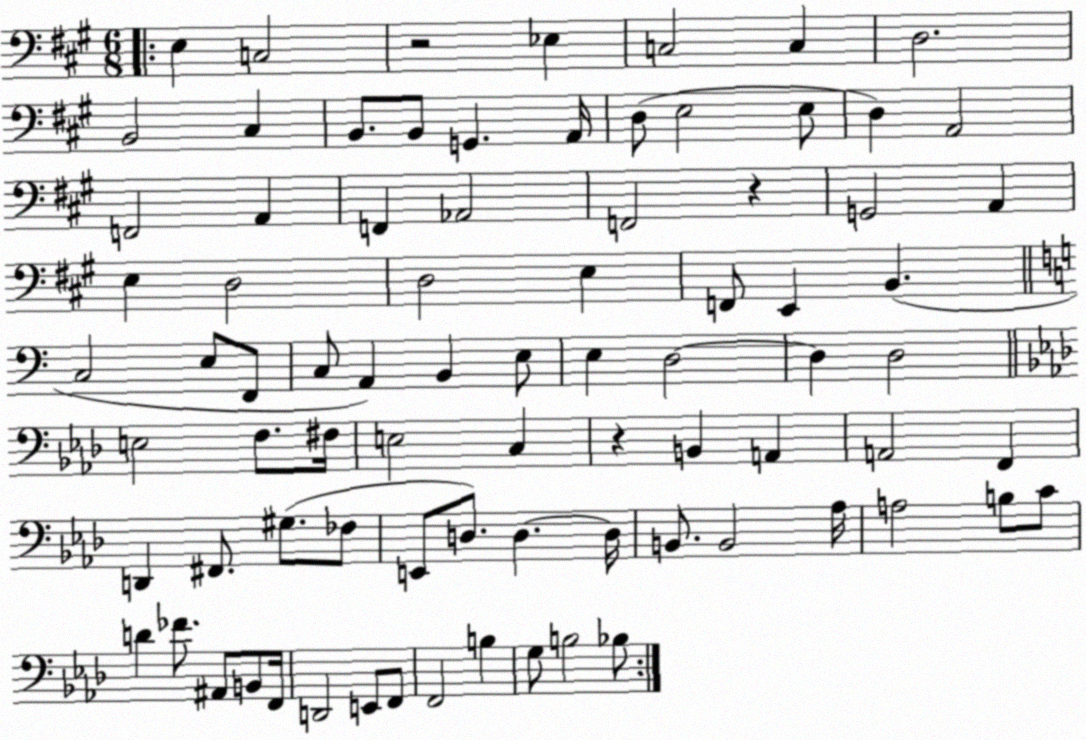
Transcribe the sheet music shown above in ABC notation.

X:1
T:
M:6/8
L:1/8
K:A clef=bass
|: E,2 =C,4 | z4 _E,2 | =C,4 =C,2 | D,6 |
B,,4 C,2 | B,,3/2 B,, =G,,3 A,,/2 | (D, E,4 E, | D,2) A,,4 |
=F,,4 A,,2 | =F,,2 _A,,4 | =F,,4 z2 | =G,,4 A,,2 |
E,2 D,4 | D,4 E,2 | =F,, E,,2 (B,,3 ||
K:C clef=bass
C,4 E, F,, | C, A,,2) B,,2 E, | E,2 D,4- | D,2 D,4 ||
K:Ab clef=bass
=E,4 F,3/2 ^F,/2 | =E,4 C,2 | z2 =B,,2 =A,,2 | =A,,4 F,,2 |
=D,,2 ^F,,3/2 (^G,3/2 _F, | =E,, =D,3/2) =D,3- =D,/2 | =B,,3/2 =B,,4 A,/2 | =A,4 =B, C |
=D2 _F3/2 ^A,, =B,, =F,,/2 | =D,,4 =E,, F,, | F,,4 =B,2 | G, =B,4 _B, :|